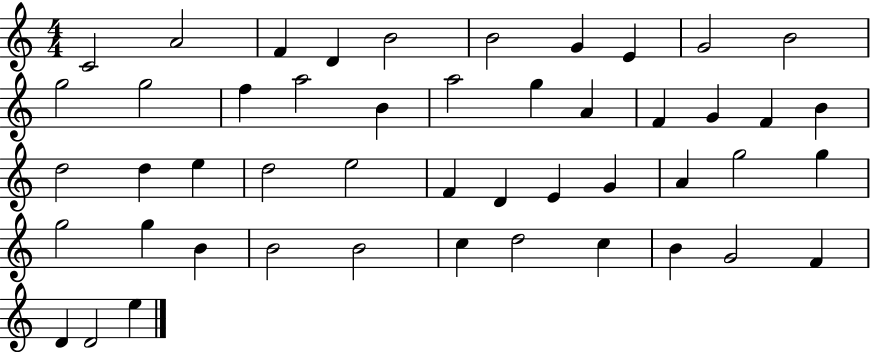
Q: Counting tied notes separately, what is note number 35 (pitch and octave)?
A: G5